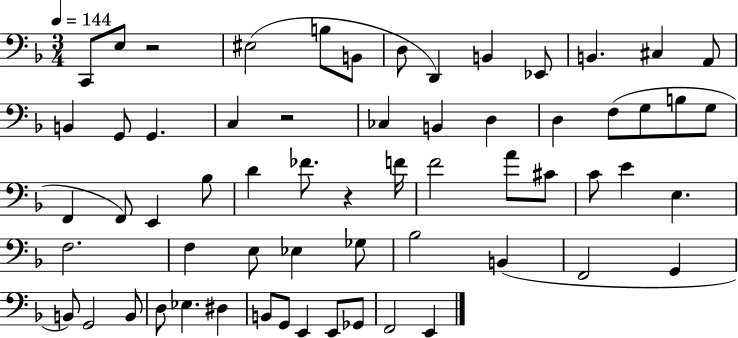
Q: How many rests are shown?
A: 3